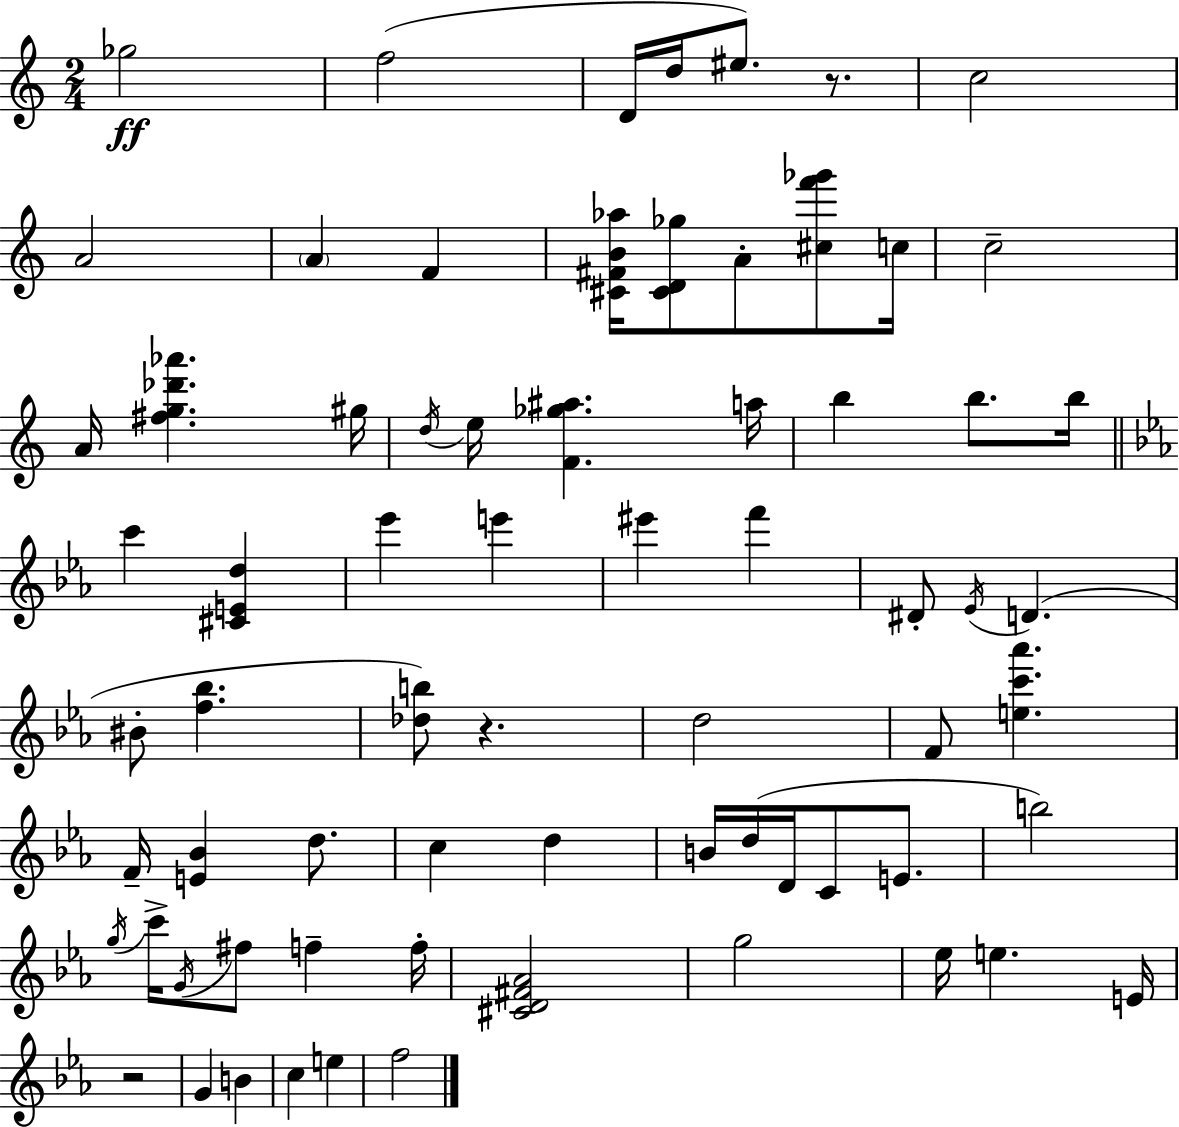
Gb5/h F5/h D4/s D5/s E#5/e. R/e. C5/h A4/h A4/q F4/q [C#4,F#4,B4,Ab5]/s [C#4,D4,Gb5]/e A4/e [C#5,F6,Gb6]/e C5/s C5/h A4/s [F#5,G5,Db6,Ab6]/q. G#5/s {D5/s} E5/s [F4,Gb5,A#5]/q. A5/s B5/q B5/e. B5/s C6/q [C#4,E4,D5]/q Eb6/q E6/q E#6/q F6/q D#4/e {Eb4/s} D4/q. B#4/e [F5,Bb5]/q. [Db5,B5]/e R/q. D5/h F4/e [E5,C6,Ab6]/q. F4/s [E4,Bb4]/q D5/e. C5/q D5/q B4/s D5/s D4/s C4/e E4/e. B5/h {G5/s} C6/s {G4/s} F#5/e F5/q F5/s [C#4,D4,F#4,Ab4]/h G5/h Eb5/s E5/q. E4/s R/h G4/q B4/q C5/q E5/q F5/h